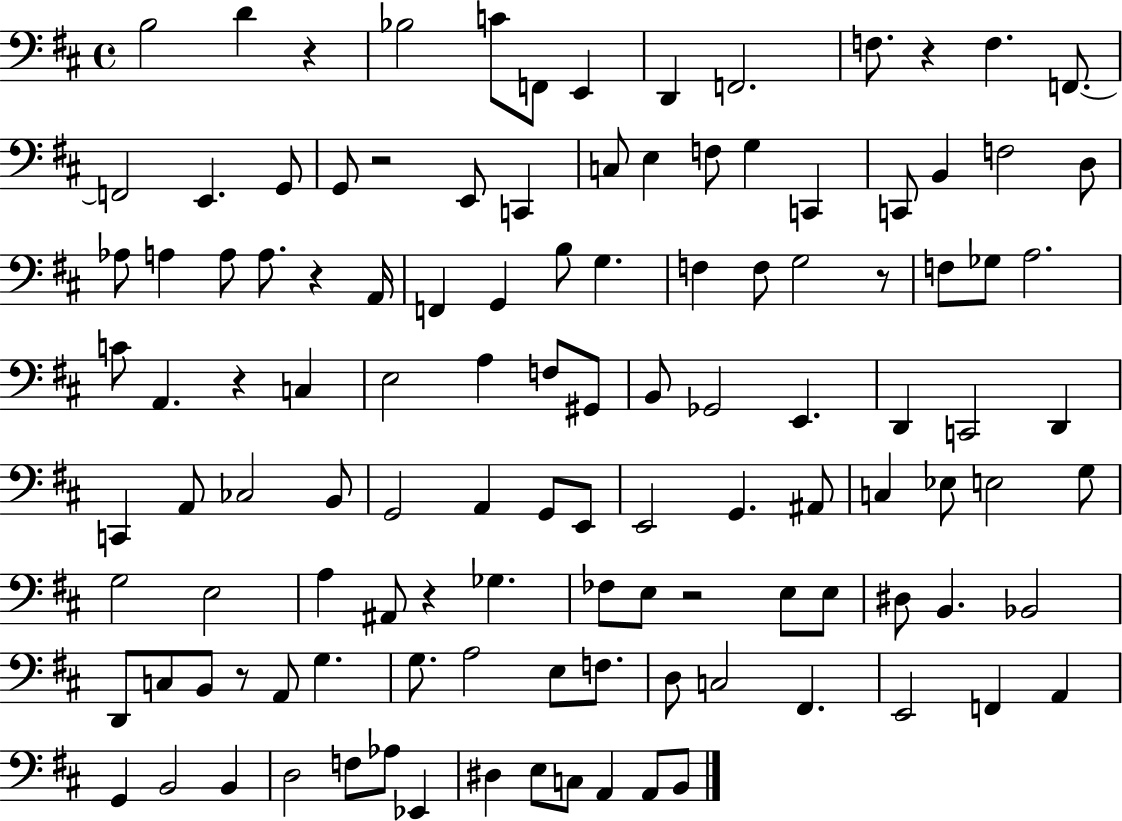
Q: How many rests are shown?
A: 9